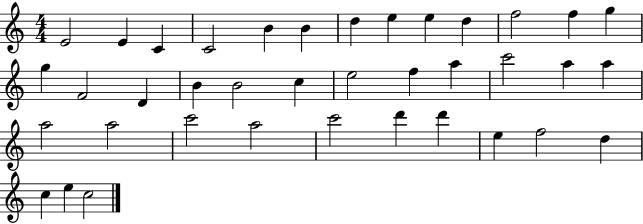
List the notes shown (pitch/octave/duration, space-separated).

E4/h E4/q C4/q C4/h B4/q B4/q D5/q E5/q E5/q D5/q F5/h F5/q G5/q G5/q F4/h D4/q B4/q B4/h C5/q E5/h F5/q A5/q C6/h A5/q A5/q A5/h A5/h C6/h A5/h C6/h D6/q D6/q E5/q F5/h D5/q C5/q E5/q C5/h